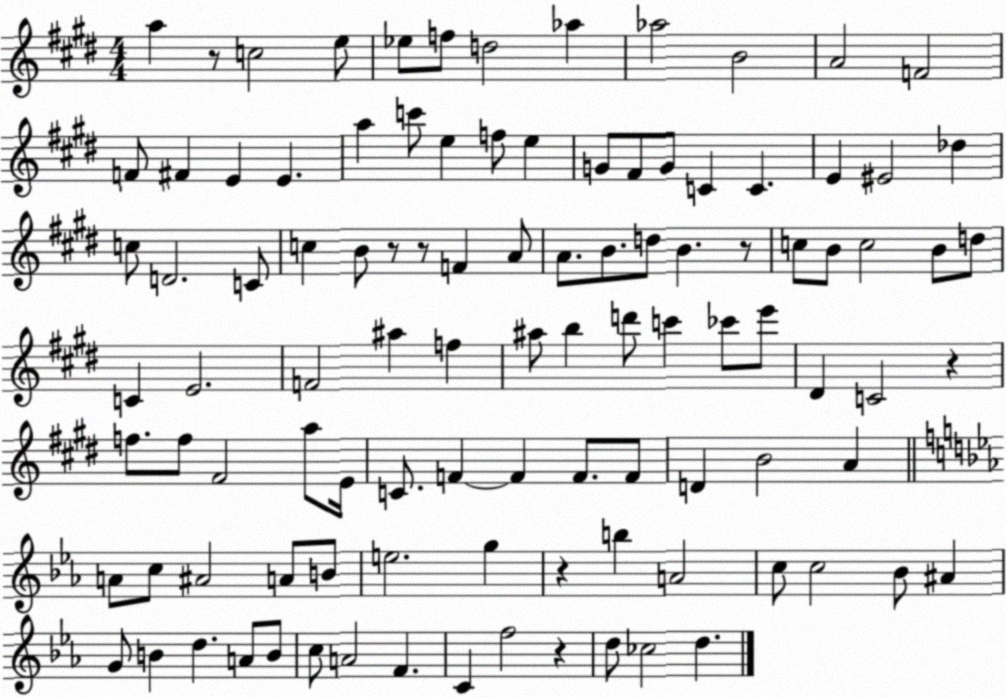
X:1
T:
M:4/4
L:1/8
K:E
a2 z =c4 e | _e =f =d4 _a2 | _a4 B4 | A4 =F4 |
=F ^F2 E2 E3 | a2 =c' e2 =f e2 | =G F =G =C2 =C3 | E2 ^E4 _d2 |
=c =D6 =C | =c2 B z z =F2 A | A3/2 B3/2 =d B3 z | =c B =c4 B =d |
=C2 E6 | =F4 ^a2 =f2 | ^a b2 =d' =c'2 _c' e' | D2 =C4 z2 |
=f3/2 =f ^F4 a E/2 | =C3/2 =F2- =F2 =F3/2 =F | =D2 B4 A2 ||
K:Cm
=A c ^A4 =A =B | =e6 g2 | z2 =b2 =A4 | c c4 B ^A2 |
G =B2 d3 =A =B | c =A4 F3 | C2 f4 z2 | d _c4 d3 |]